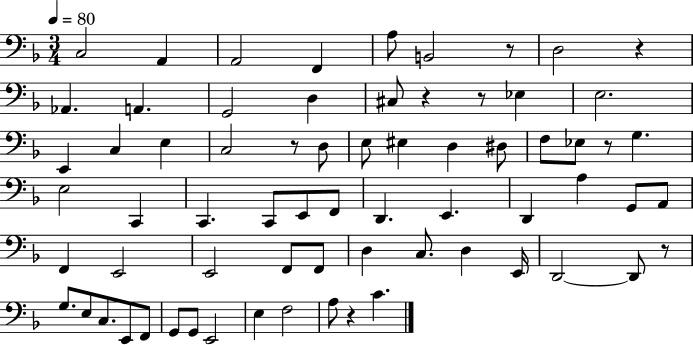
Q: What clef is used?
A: bass